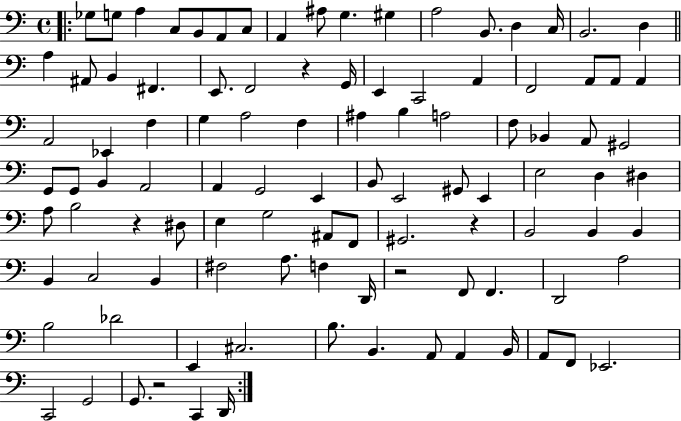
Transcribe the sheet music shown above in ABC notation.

X:1
T:
M:C
L:1/8
K:C clef=bass
|: _G, =G, A,2 C, B,, A,, C, | A,,2 ^A, G,3 ^G,2 | A,4 B,,3/2 D,2 C,/2 | B,,6 D,2 ||
K:C clef=bass
A,2 ^A,, B,,2 ^F,,3 | E,,3/2 F,,4 z2 G,,/2 | E,,2 C,,4 A,,2 | F,,4 A,, A,, A,,2 |
A,,4 _E,,2 F,2 | G,2 A,4 F,2 | ^A,2 B,2 =A,4 | F, _B,,2 A,, ^G,,4 |
G,, G,, B,,2 A,,4 | A,,2 G,,4 E,,2 | B,, E,,4 ^G,, E,,2 | E,4 D,2 ^D,2 |
A, B,4 z2 ^D, | E,2 G,4 ^A,, F,, | ^G,,6 z2 | B,,4 B,,2 B,,2 |
B,,2 C,4 B,,2 | ^F,4 A,3/2 =F,2 D,,/2 | z4 F,, F,,3 | D,,4 A,4 |
B,4 _D4 | E,,2 ^C,6 | B,3/2 B,,3 A,, A,,2 B,,/2 | A,, F,, _E,,6 |
C,,4 G,,4 | G,,3/2 z4 C,,2 D,,/2 :|